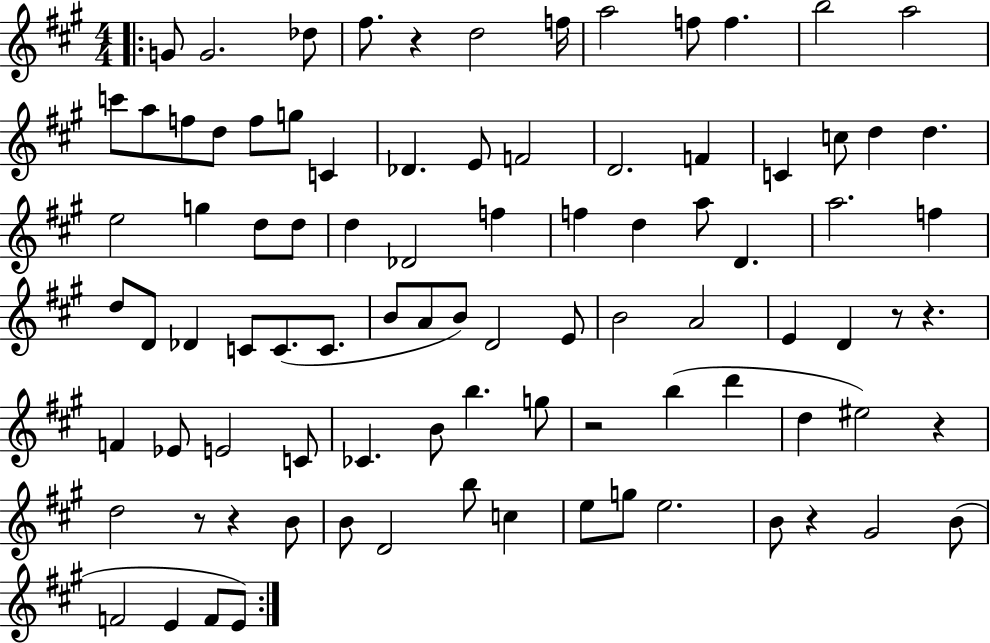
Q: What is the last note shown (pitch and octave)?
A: E4